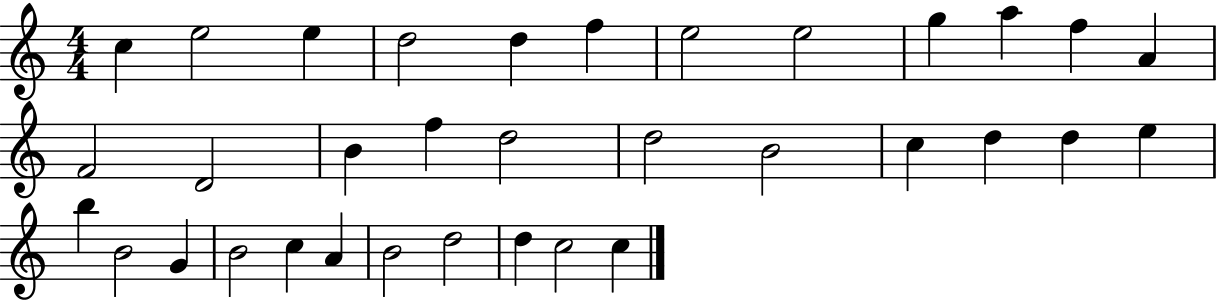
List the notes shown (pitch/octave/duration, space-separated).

C5/q E5/h E5/q D5/h D5/q F5/q E5/h E5/h G5/q A5/q F5/q A4/q F4/h D4/h B4/q F5/q D5/h D5/h B4/h C5/q D5/q D5/q E5/q B5/q B4/h G4/q B4/h C5/q A4/q B4/h D5/h D5/q C5/h C5/q